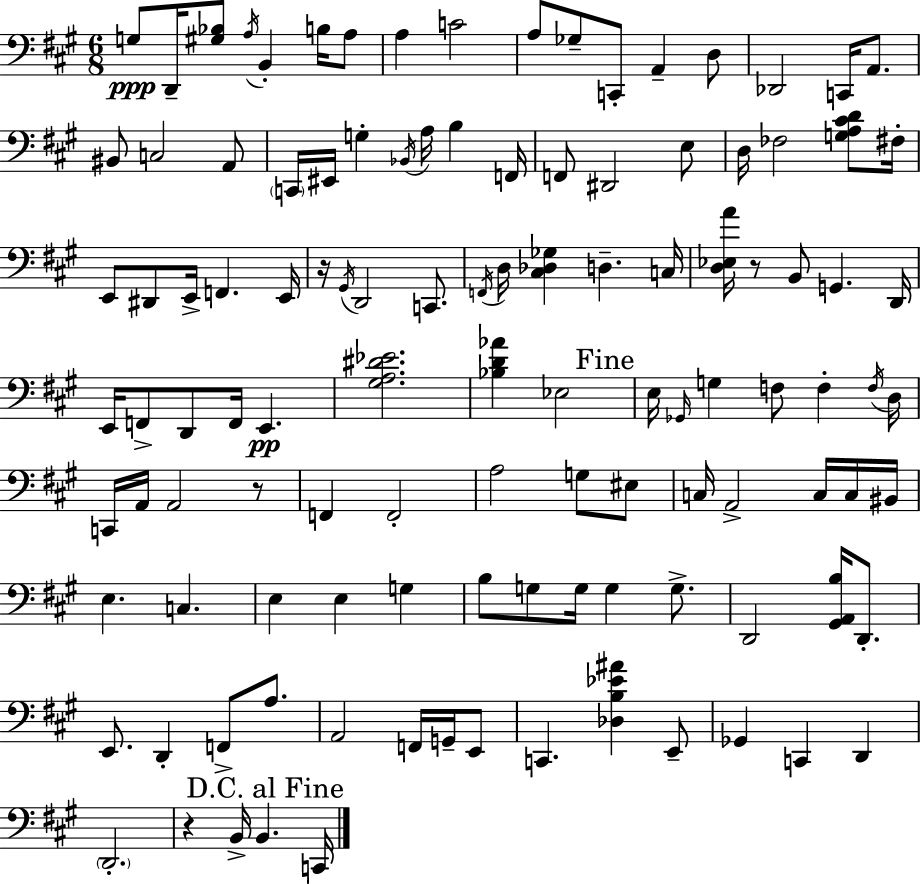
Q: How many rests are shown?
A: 4